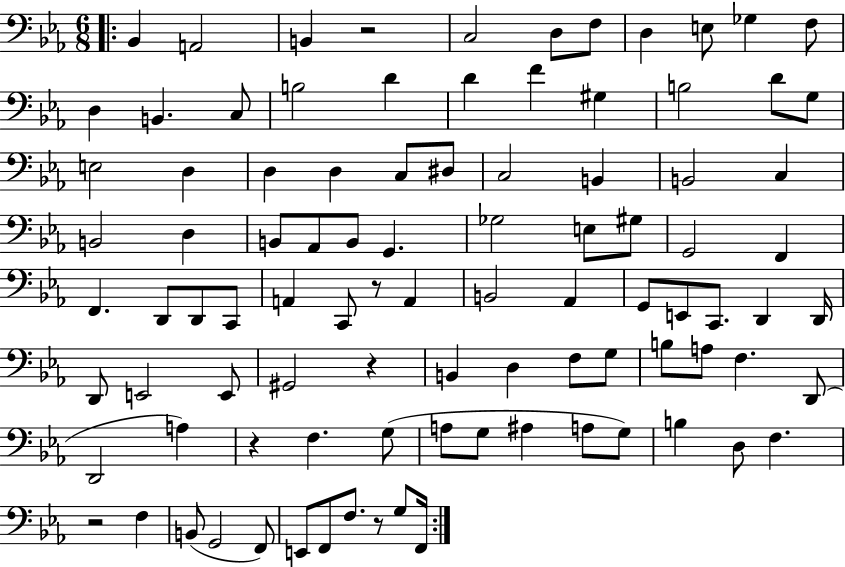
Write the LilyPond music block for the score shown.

{
  \clef bass
  \numericTimeSignature
  \time 6/8
  \key ees \major
  \repeat volta 2 { \bar ".|:" bes,4 a,2 | b,4 r2 | c2 d8 f8 | d4 e8 ges4 f8 | \break d4 b,4. c8 | b2 d'4 | d'4 f'4 gis4 | b2 d'8 g8 | \break e2 d4 | d4 d4 c8 dis8 | c2 b,4 | b,2 c4 | \break b,2 d4 | b,8 aes,8 b,8 g,4. | ges2 e8 gis8 | g,2 f,4 | \break f,4. d,8 d,8 c,8 | a,4 c,8 r8 a,4 | b,2 aes,4 | g,8 e,8 c,8. d,4 d,16 | \break d,8 e,2 e,8 | gis,2 r4 | b,4 d4 f8 g8 | b8 a8 f4. d,8( | \break d,2 a4) | r4 f4. g8( | a8 g8 ais4 a8 g8) | b4 d8 f4. | \break r2 f4 | b,8( g,2 f,8) | e,8 f,8 f8. r8 g8 f,16 | }
}